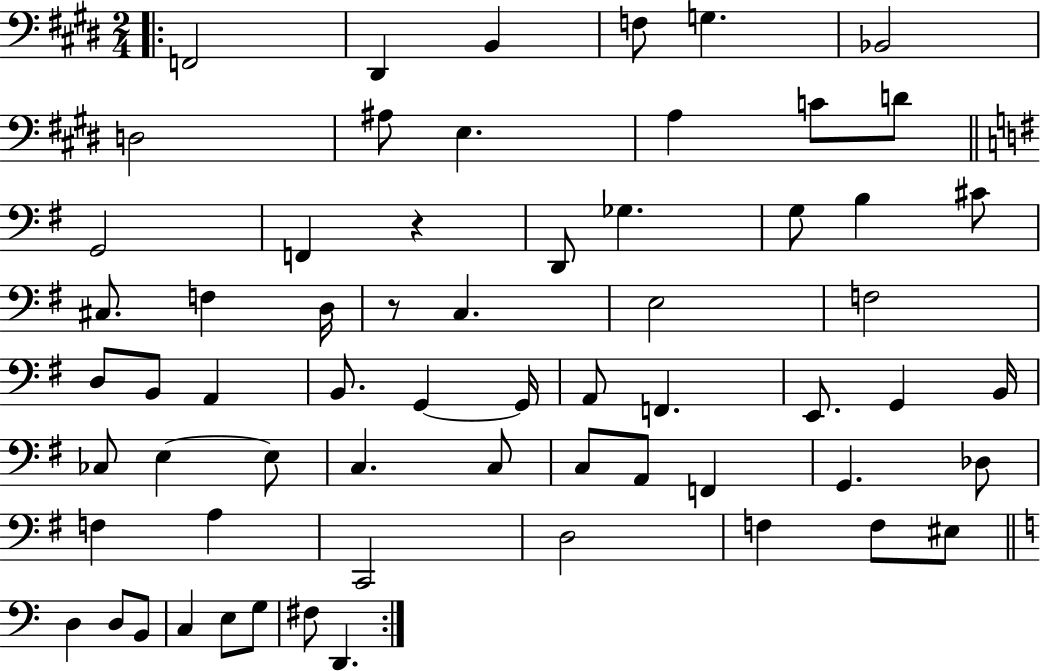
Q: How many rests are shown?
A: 2